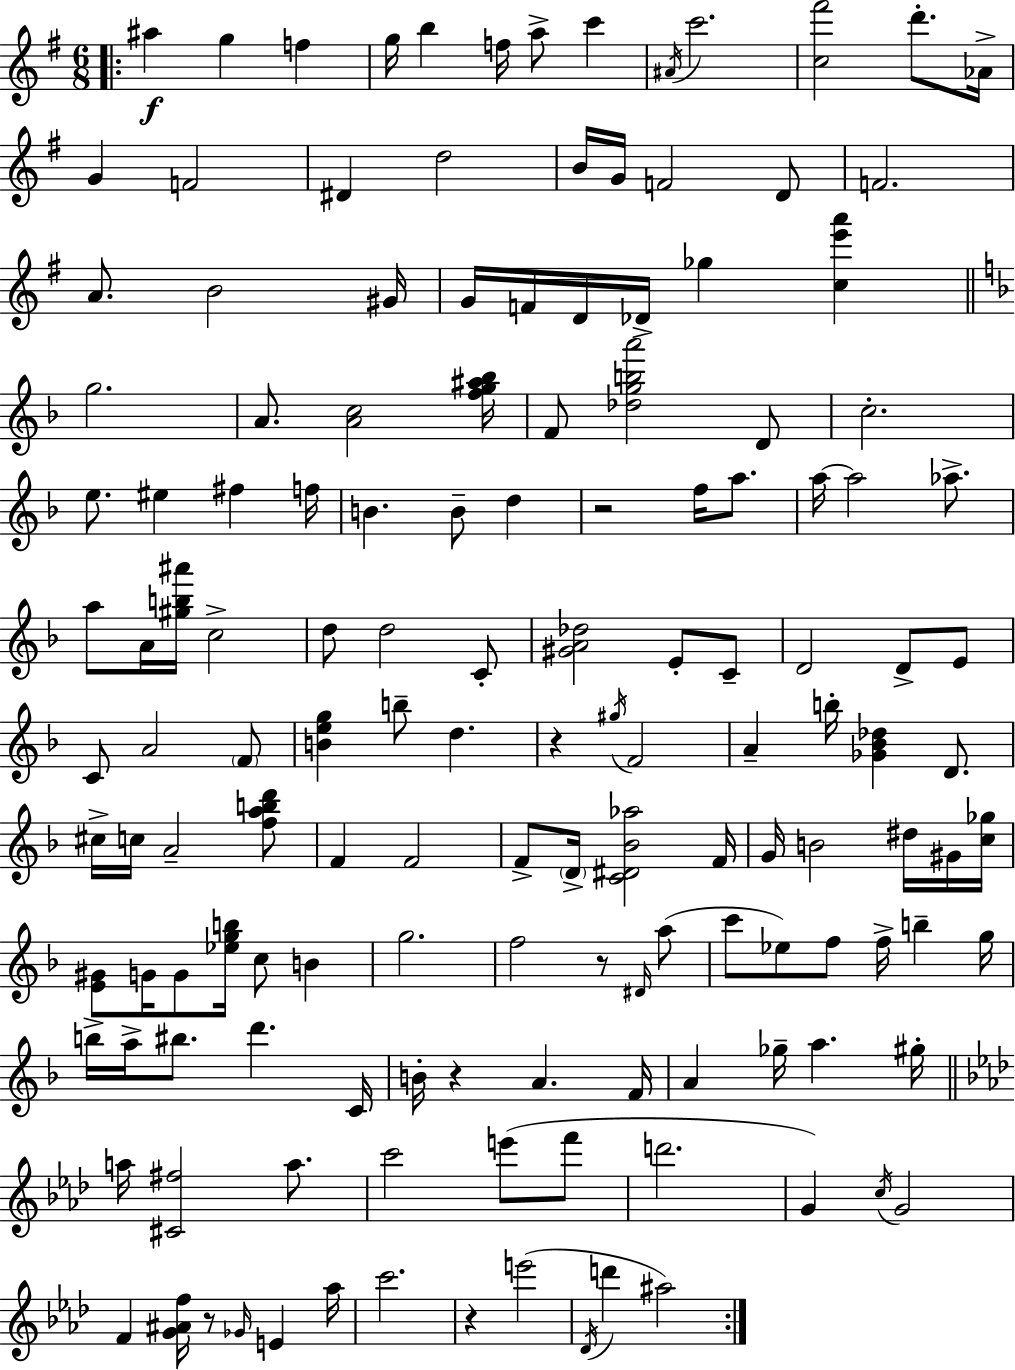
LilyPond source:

{
  \clef treble
  \numericTimeSignature
  \time 6/8
  \key e \minor
  \repeat volta 2 { \bar ".|:" ais''4\f g''4 f''4 | g''16 b''4 f''16 a''8-> c'''4 | \acciaccatura { ais'16 } c'''2. | <c'' fis'''>2 d'''8.-. aes'16-> | \break g'4 f'2 | dis'4 d''2 | b'16 g'16 f'2 d'8 | f'2. | \break a'8. b'2 gis'16 | g'16 f'16 d'16 des'16-> ges''4 <c'' e''' a'''>4 | \bar "||" \break \key f \major g''2. | a'8. <a' c''>2 <f'' g'' ais'' bes''>16 | f'8 <des'' g'' b'' a'''>2 d'8 | c''2.-. | \break e''8. eis''4 fis''4 f''16 | b'4. b'8-- d''4 | r2 f''16 a''8. | a''16~ a''2 aes''8.-> | \break a''8 a'16 <gis'' b'' ais'''>16 c''2-> | d''8 d''2 c'8-. | <gis' a' des''>2 e'8-. c'8-- | d'2 d'8-> e'8 | \break c'8 a'2 \parenthesize f'8 | <b' e'' g''>4 b''8-- d''4. | r4 \acciaccatura { gis''16 } f'2 | a'4-- b''16-. <ges' bes' des''>4 d'8. | \break cis''16-> c''16 a'2-- <f'' a'' b'' d'''>8 | f'4 f'2 | f'8-> \parenthesize d'16-> <c' dis' bes' aes''>2 f'16 | g'16 b'2 dis''16 gis'16 <c'' ges''>16 | \break <e' gis'>8 g'16 g'8 <ees'' g'' b''>16 c''8 b'4 | g''2. | f''2 r8 \grace { dis'16 }( a''8 | c'''8 ees''8) f''8 f''16-> b''4-- g''16 | \break b''16-> a''16-> bis''8. d'''4. c'16 | b'16-. r4 a'4. f'16 | a'4 ges''16-- a''4. gis''16-. | \bar "||" \break \key aes \major a''16 <cis' fis''>2 a''8. | c'''2 e'''8( f'''8 | d'''2. | g'4) \acciaccatura { c''16 } g'2 | \break f'4 <g' ais' f''>16 r8 \grace { ges'16 } e'4 aes''16 | c'''2. | r4 e'''2( | \acciaccatura { des'16 } d'''4 ais''2) | \break }
}